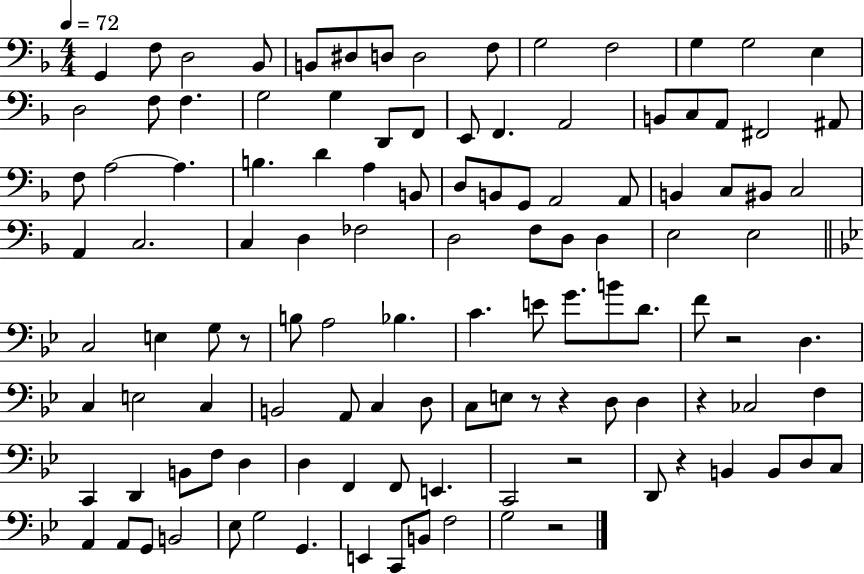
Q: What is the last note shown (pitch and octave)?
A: G3